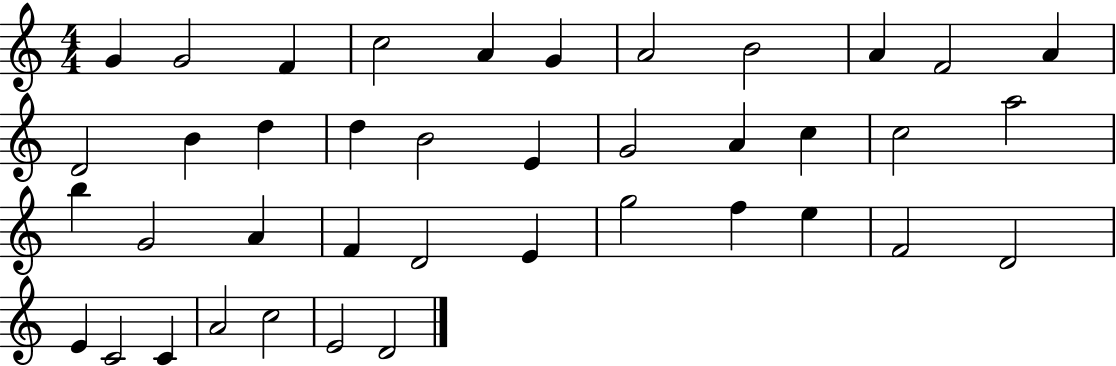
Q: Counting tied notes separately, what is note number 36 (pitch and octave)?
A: C4